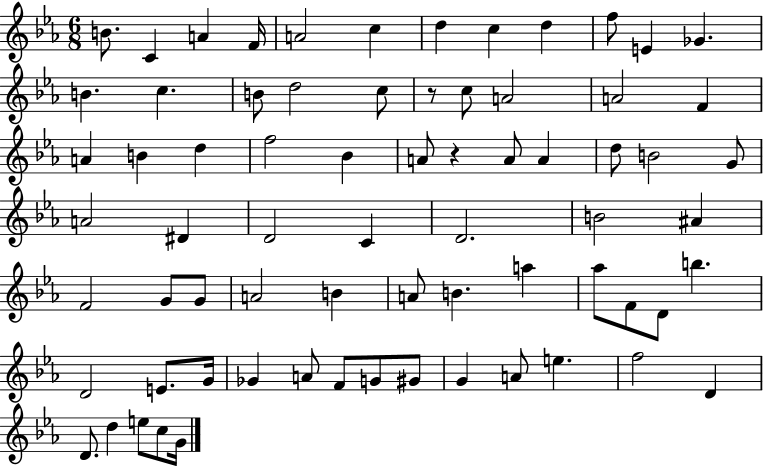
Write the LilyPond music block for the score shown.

{
  \clef treble
  \numericTimeSignature
  \time 6/8
  \key ees \major
  b'8. c'4 a'4 f'16 | a'2 c''4 | d''4 c''4 d''4 | f''8 e'4 ges'4. | \break b'4. c''4. | b'8 d''2 c''8 | r8 c''8 a'2 | a'2 f'4 | \break a'4 b'4 d''4 | f''2 bes'4 | a'8 r4 a'8 a'4 | d''8 b'2 g'8 | \break a'2 dis'4 | d'2 c'4 | d'2. | b'2 ais'4 | \break f'2 g'8 g'8 | a'2 b'4 | a'8 b'4. a''4 | aes''8 f'8 d'8 b''4. | \break d'2 e'8. g'16 | ges'4 a'8 f'8 g'8 gis'8 | g'4 a'8 e''4. | f''2 d'4 | \break d'8. d''4 e''8 c''8 g'16 | \bar "|."
}